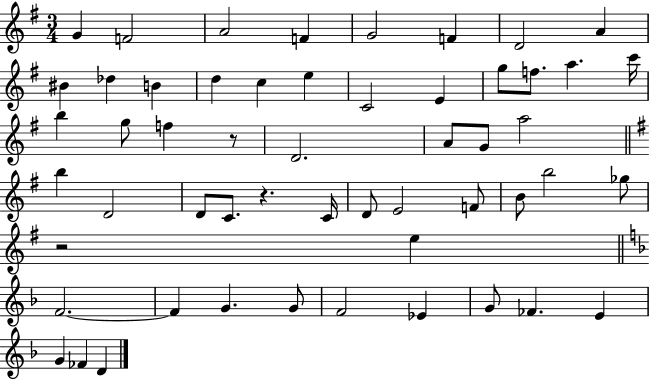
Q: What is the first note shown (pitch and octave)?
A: G4